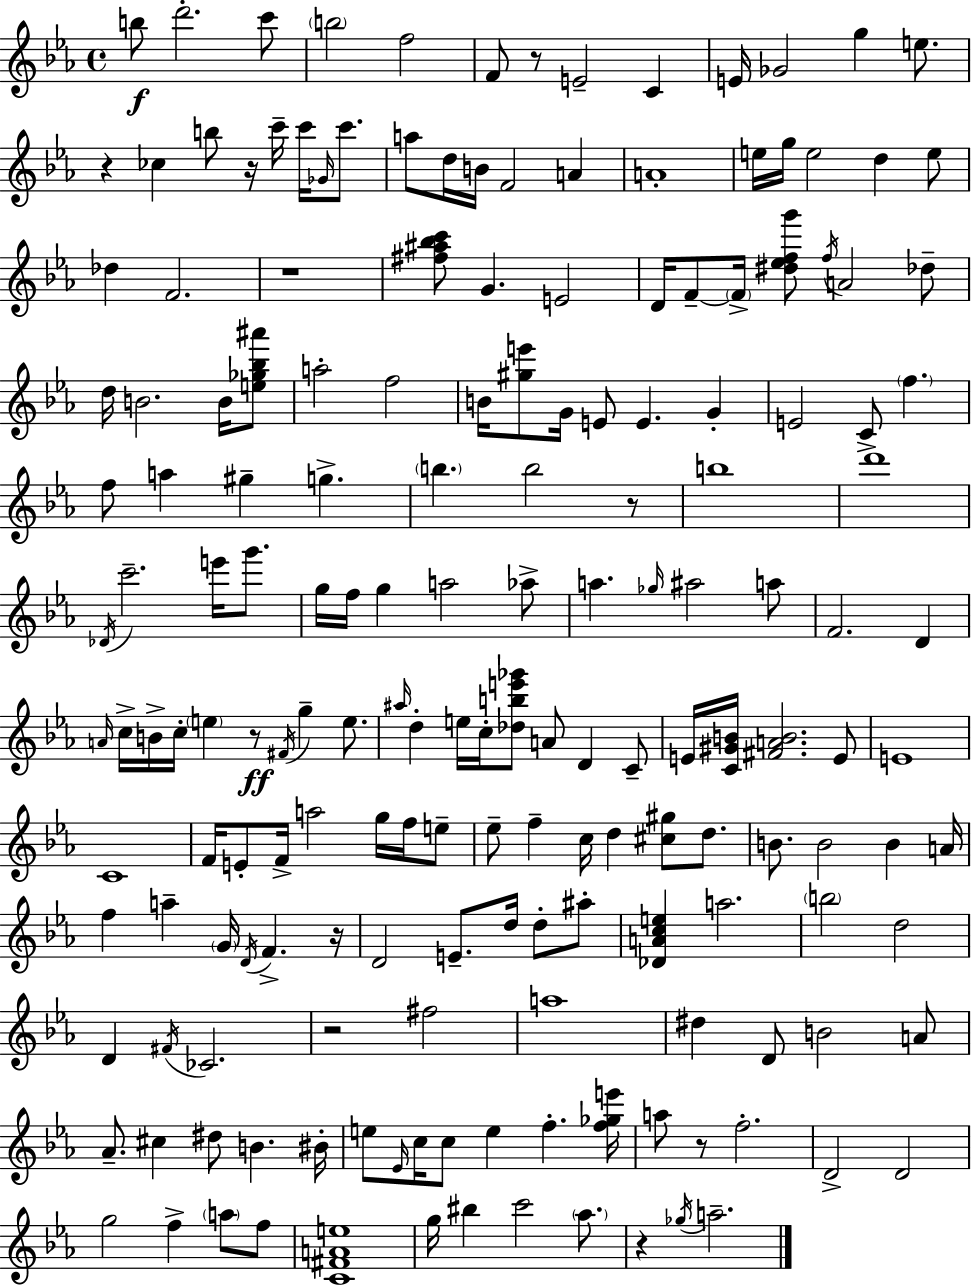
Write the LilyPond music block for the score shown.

{
  \clef treble
  \time 4/4
  \defaultTimeSignature
  \key ees \major
  b''8\f d'''2.-. c'''8 | \parenthesize b''2 f''2 | f'8 r8 e'2-- c'4 | e'16 ges'2 g''4 e''8. | \break r4 ces''4 b''8 r16 c'''16-- c'''16 \grace { ges'16 } c'''8. | a''8 d''16 b'16 f'2 a'4 | a'1-. | e''16 g''16 e''2 d''4 e''8 | \break des''4 f'2. | r1 | <fis'' ais'' bes'' c'''>8 g'4. e'2 | d'16 f'8--~ \parenthesize f'16-> <dis'' ees'' f'' g'''>8 \acciaccatura { f''16 } a'2 des''8-- | \break d''16 b'2. b'16 <e'' ges'' bes'' ais'''>8 | a''2-. f''2 | b'16 <gis'' e'''>8 g'16 e'8 e'4. g'4-. | e'2 c'8-> \parenthesize f''4. | \break f''8 a''4 gis''4-- g''4.-> | \parenthesize b''4. b''2 r8 | b''1 | d'''1 | \break \acciaccatura { des'16 } c'''2.-- e'''16 g'''8. | g''16 f''16 g''4 a''2 aes''8-> | a''4. \grace { ges''16 } ais''2 a''8 | f'2. d'4 | \break \grace { a'16 } c''16-> b'16-> c''16-. \parenthesize e''4 r8\ff \acciaccatura { fis'16 } g''4-- e''8. | \grace { ais''16 } d''4-. e''16 c''16-. <des'' b'' e''' ges'''>8 a'8 d'4 c'8-- | e'16 <c' gis' b'>16 <fis' a' b'>2. e'8 | e'1 | \break c'1 | f'16 e'8-. f'16-> a''2 g''16 f''16 e''8-- | ees''8-- f''4-- c''16 d''4 <cis'' gis''>8 d''8. | b'8. b'2 b'4 a'16 | \break f''4 a''4-- \parenthesize g'16 \acciaccatura { d'16 } f'4.-> r16 | d'2 e'8.-- d''16 d''8-. ais''8-. | <des' a' c'' e''>4 a''2. | \parenthesize b''2 d''2 | \break d'4 \acciaccatura { fis'16 } ces'2. | r2 fis''2 | a''1 | dis''4 d'8 b'2 a'8 | \break aes'8.-- cis''4 dis''8 b'4. bis'16-. | e''8 \grace { ees'16 } c''16 c''8 e''4 f''4.-. <f'' ges'' e'''>16 | a''8 r8 f''2.-. | d'2-> d'2 | \break g''2 f''4-> \parenthesize a''8 f''8 | <c' fis' a' e''>1 | g''16 bis''4 c'''2 \parenthesize aes''8. | r4 \acciaccatura { ges''16 } a''2.-- | \break \bar "|."
}